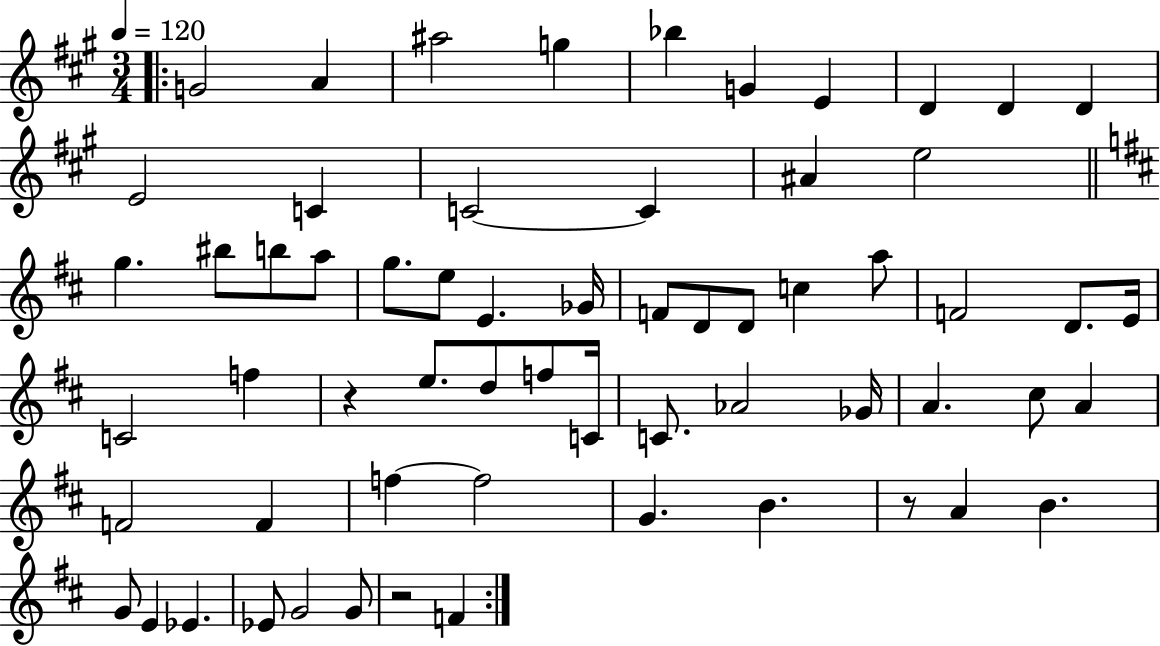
X:1
T:
M:3/4
L:1/8
Q:1/4=120
K:A
|: =G4 A2 | ^a4 =g2 | _b2 =G2 E2 | D2 D2 D2 |
E4 =C2 | =C4- =C2 | ^A2 e4 ||
K:Bm
g3 ^b =b a | g3/2 e E3 _G/2 | =F D D =c2 a | =F4 D3/2 E/2 |
=C4 =f2 | z2 e3/2 d =f =C/2 | =C3/2 _A4 _G/2 | A3 c A2 |
=F4 =F2 | =f2- =f4 | G3 B3 | z A2 B3 |
G E2 _E3 | _E G4 G | z4 =F2 :|